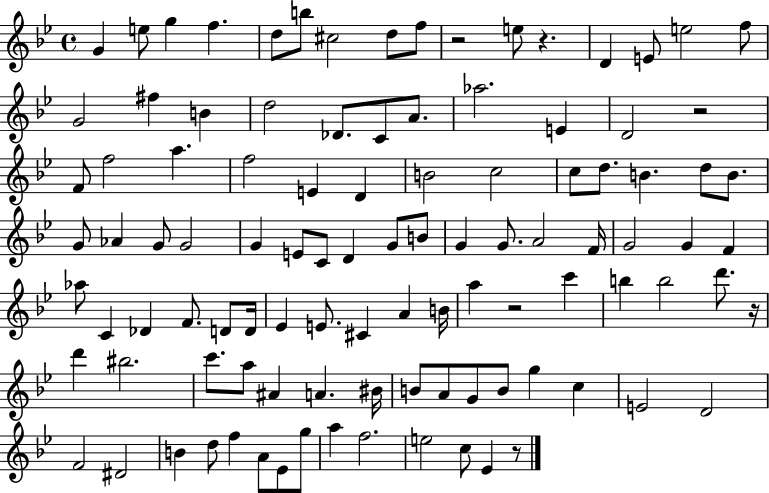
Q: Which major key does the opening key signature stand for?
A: Bb major